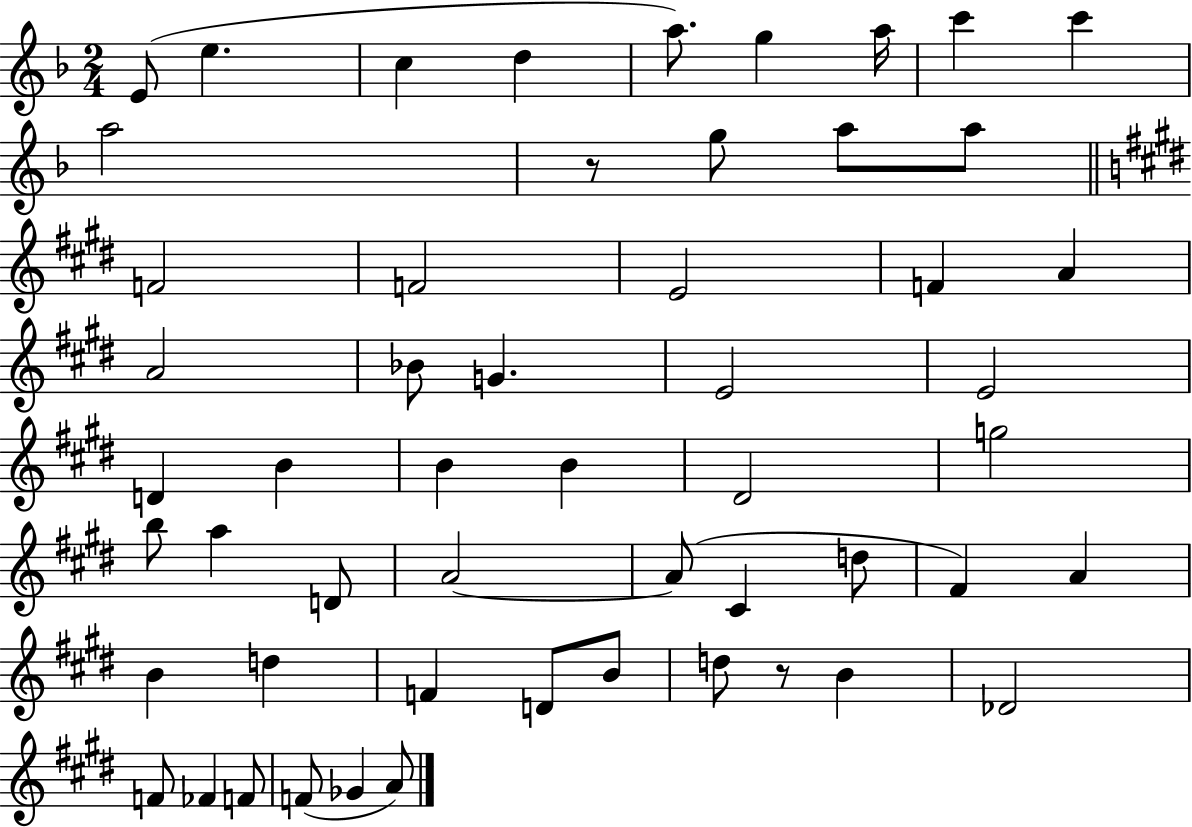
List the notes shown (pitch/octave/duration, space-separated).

E4/e E5/q. C5/q D5/q A5/e. G5/q A5/s C6/q C6/q A5/h R/e G5/e A5/e A5/e F4/h F4/h E4/h F4/q A4/q A4/h Bb4/e G4/q. E4/h E4/h D4/q B4/q B4/q B4/q D#4/h G5/h B5/e A5/q D4/e A4/h A4/e C#4/q D5/e F#4/q A4/q B4/q D5/q F4/q D4/e B4/e D5/e R/e B4/q Db4/h F4/e Fb4/q F4/e F4/e Gb4/q A4/e